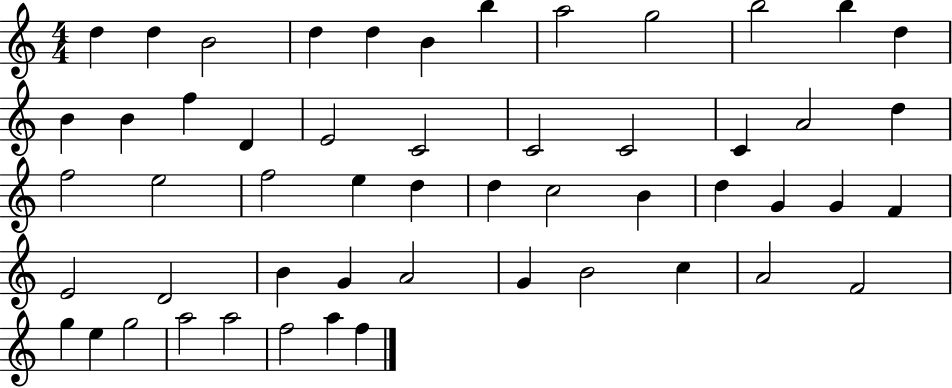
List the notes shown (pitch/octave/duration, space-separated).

D5/q D5/q B4/h D5/q D5/q B4/q B5/q A5/h G5/h B5/h B5/q D5/q B4/q B4/q F5/q D4/q E4/h C4/h C4/h C4/h C4/q A4/h D5/q F5/h E5/h F5/h E5/q D5/q D5/q C5/h B4/q D5/q G4/q G4/q F4/q E4/h D4/h B4/q G4/q A4/h G4/q B4/h C5/q A4/h F4/h G5/q E5/q G5/h A5/h A5/h F5/h A5/q F5/q